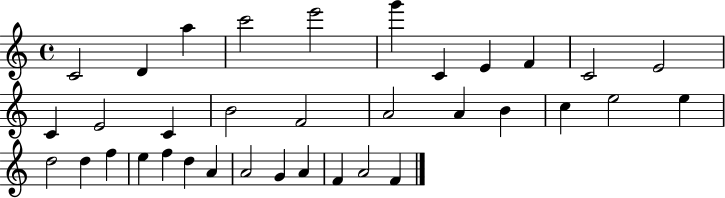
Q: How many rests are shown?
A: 0